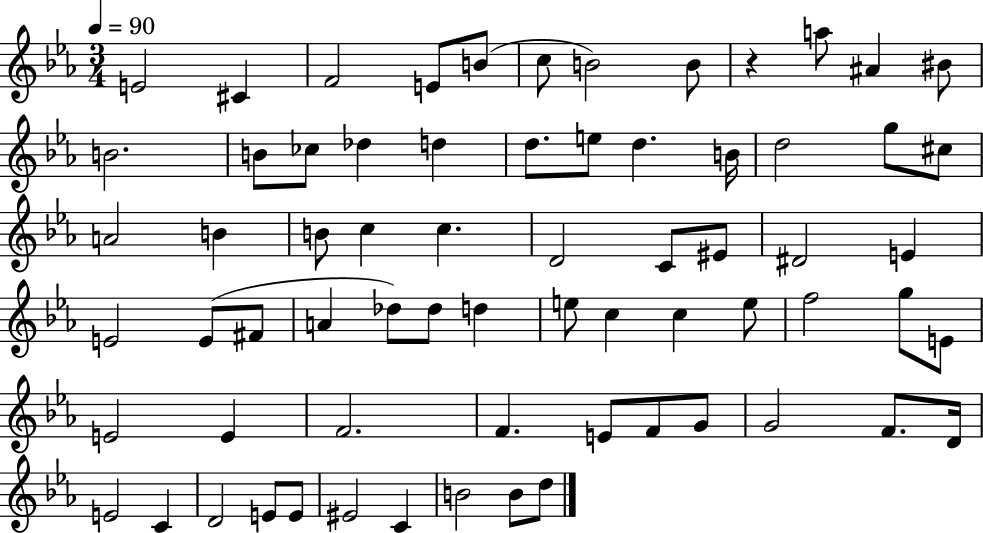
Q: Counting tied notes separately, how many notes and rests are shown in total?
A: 68